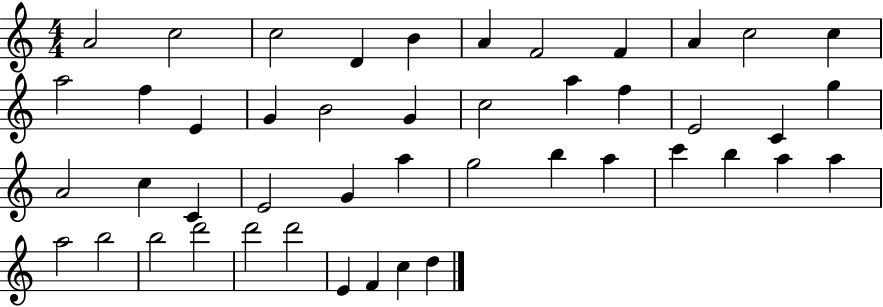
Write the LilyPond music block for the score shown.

{
  \clef treble
  \numericTimeSignature
  \time 4/4
  \key c \major
  a'2 c''2 | c''2 d'4 b'4 | a'4 f'2 f'4 | a'4 c''2 c''4 | \break a''2 f''4 e'4 | g'4 b'2 g'4 | c''2 a''4 f''4 | e'2 c'4 g''4 | \break a'2 c''4 c'4 | e'2 g'4 a''4 | g''2 b''4 a''4 | c'''4 b''4 a''4 a''4 | \break a''2 b''2 | b''2 d'''2 | d'''2 d'''2 | e'4 f'4 c''4 d''4 | \break \bar "|."
}